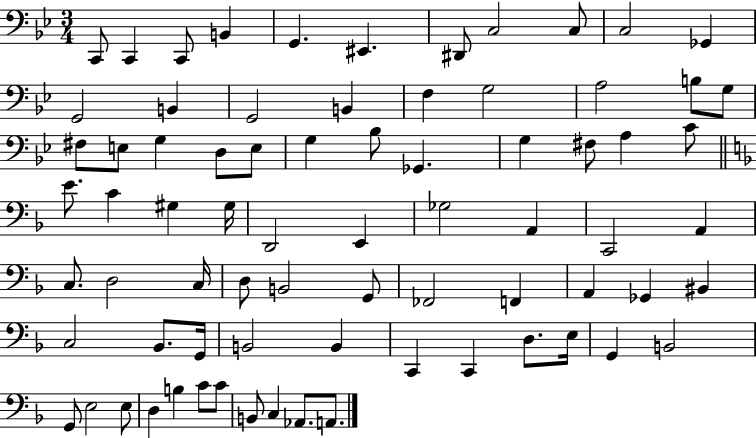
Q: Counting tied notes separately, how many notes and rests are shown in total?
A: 75